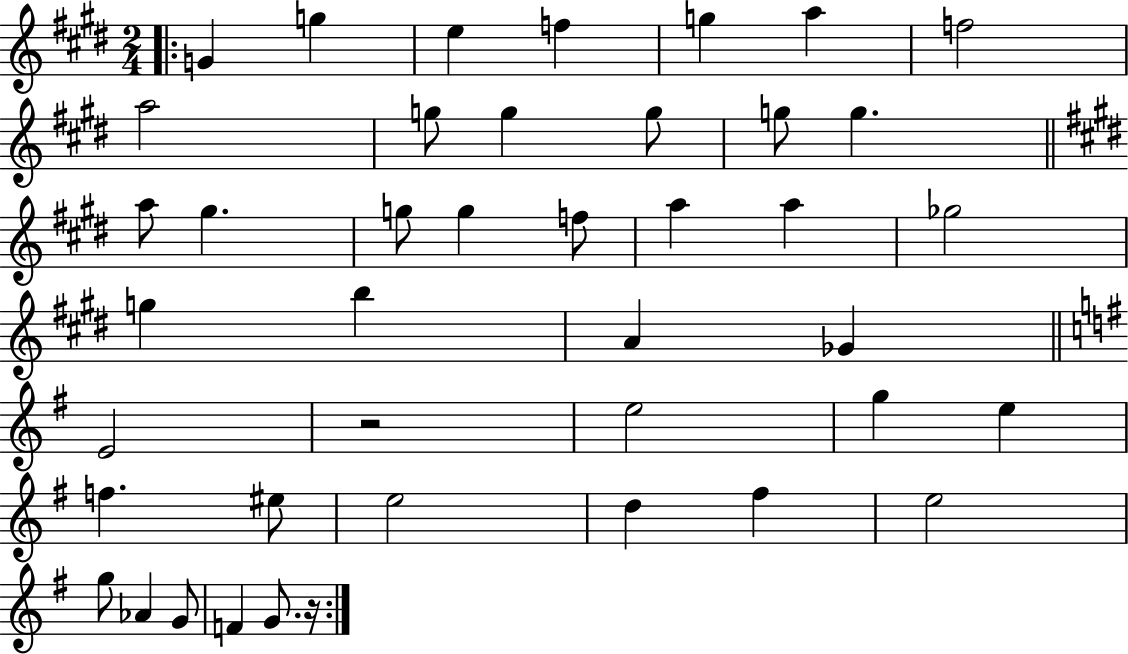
G4/q G5/q E5/q F5/q G5/q A5/q F5/h A5/h G5/e G5/q G5/e G5/e G5/q. A5/e G#5/q. G5/e G5/q F5/e A5/q A5/q Gb5/h G5/q B5/q A4/q Gb4/q E4/h R/h E5/h G5/q E5/q F5/q. E#5/e E5/h D5/q F#5/q E5/h G5/e Ab4/q G4/e F4/q G4/e. R/s